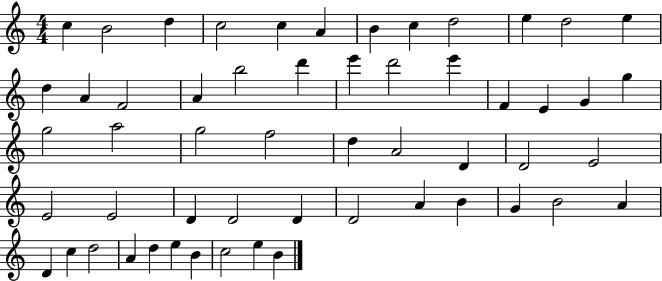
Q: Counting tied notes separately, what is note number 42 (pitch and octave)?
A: B4